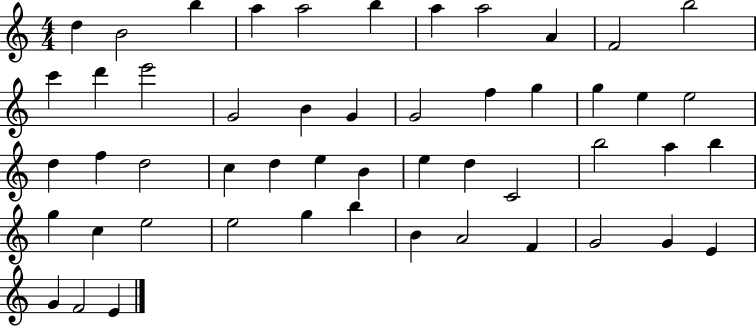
{
  \clef treble
  \numericTimeSignature
  \time 4/4
  \key c \major
  d''4 b'2 b''4 | a''4 a''2 b''4 | a''4 a''2 a'4 | f'2 b''2 | \break c'''4 d'''4 e'''2 | g'2 b'4 g'4 | g'2 f''4 g''4 | g''4 e''4 e''2 | \break d''4 f''4 d''2 | c''4 d''4 e''4 b'4 | e''4 d''4 c'2 | b''2 a''4 b''4 | \break g''4 c''4 e''2 | e''2 g''4 b''4 | b'4 a'2 f'4 | g'2 g'4 e'4 | \break g'4 f'2 e'4 | \bar "|."
}